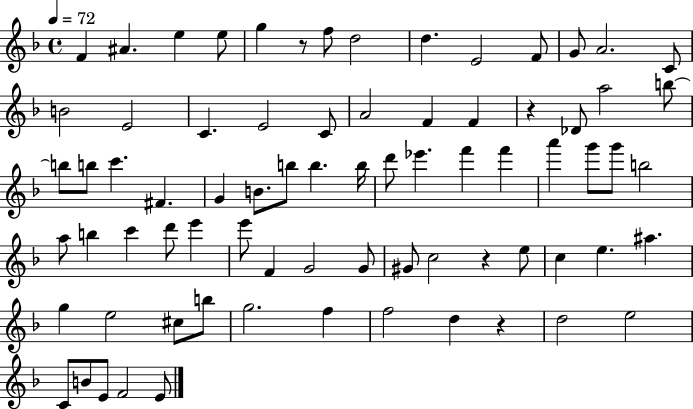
{
  \clef treble
  \time 4/4
  \defaultTimeSignature
  \key f \major
  \tempo 4 = 72
  f'4 ais'4. e''4 e''8 | g''4 r8 f''8 d''2 | d''4. e'2 f'8 | g'8 a'2. c'8 | \break b'2 e'2 | c'4. e'2 c'8 | a'2 f'4 f'4 | r4 des'8 a''2 b''8~ | \break b''8 b''8 c'''4. fis'4. | g'4 b'8. b''8 b''4. b''16 | d'''8 ees'''4. f'''4 f'''4 | a'''4 g'''8 g'''8 b''2 | \break a''8 b''4 c'''4 d'''8 e'''4 | e'''8 f'4 g'2 g'8 | gis'8 c''2 r4 e''8 | c''4 e''4. ais''4. | \break g''4 e''2 cis''8 b''8 | g''2. f''4 | f''2 d''4 r4 | d''2 e''2 | \break c'8 b'8 e'8 f'2 e'8 | \bar "|."
}